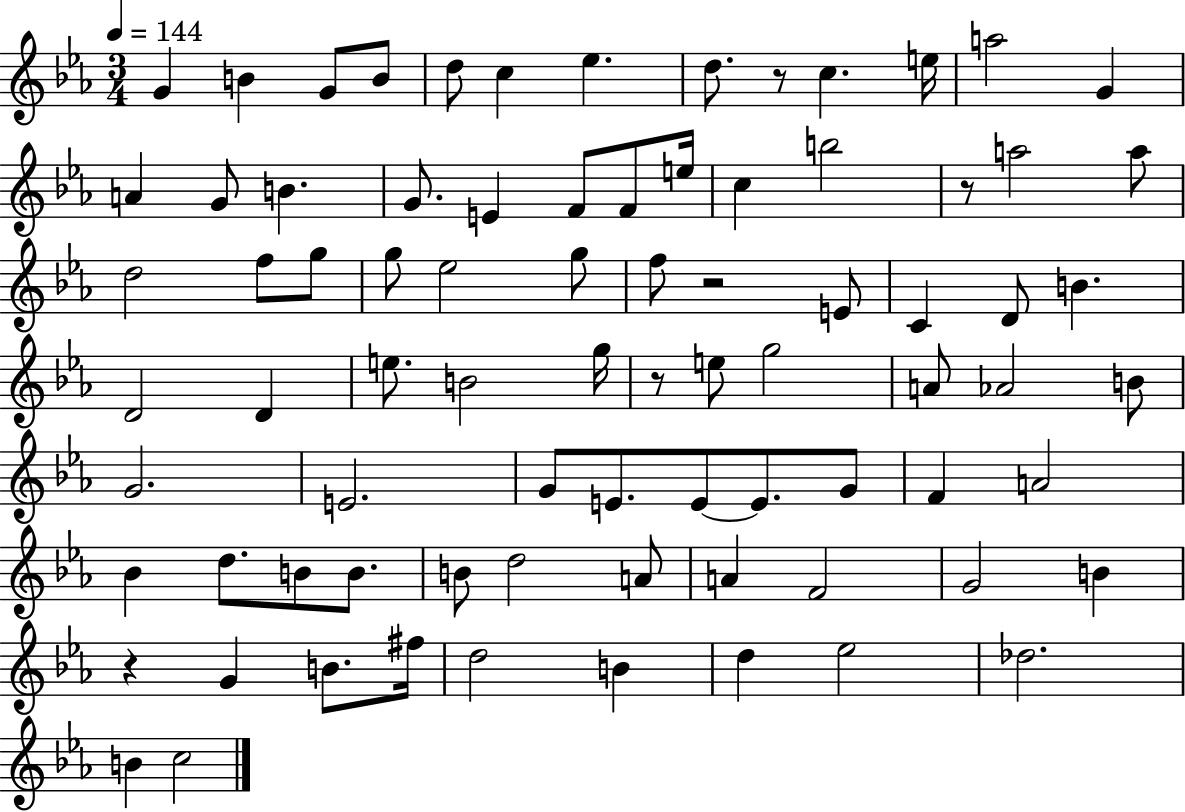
G4/q B4/q G4/e B4/e D5/e C5/q Eb5/q. D5/e. R/e C5/q. E5/s A5/h G4/q A4/q G4/e B4/q. G4/e. E4/q F4/e F4/e E5/s C5/q B5/h R/e A5/h A5/e D5/h F5/e G5/e G5/e Eb5/h G5/e F5/e R/h E4/e C4/q D4/e B4/q. D4/h D4/q E5/e. B4/h G5/s R/e E5/e G5/h A4/e Ab4/h B4/e G4/h. E4/h. G4/e E4/e. E4/e E4/e. G4/e F4/q A4/h Bb4/q D5/e. B4/e B4/e. B4/e D5/h A4/e A4/q F4/h G4/h B4/q R/q G4/q B4/e. F#5/s D5/h B4/q D5/q Eb5/h Db5/h. B4/q C5/h